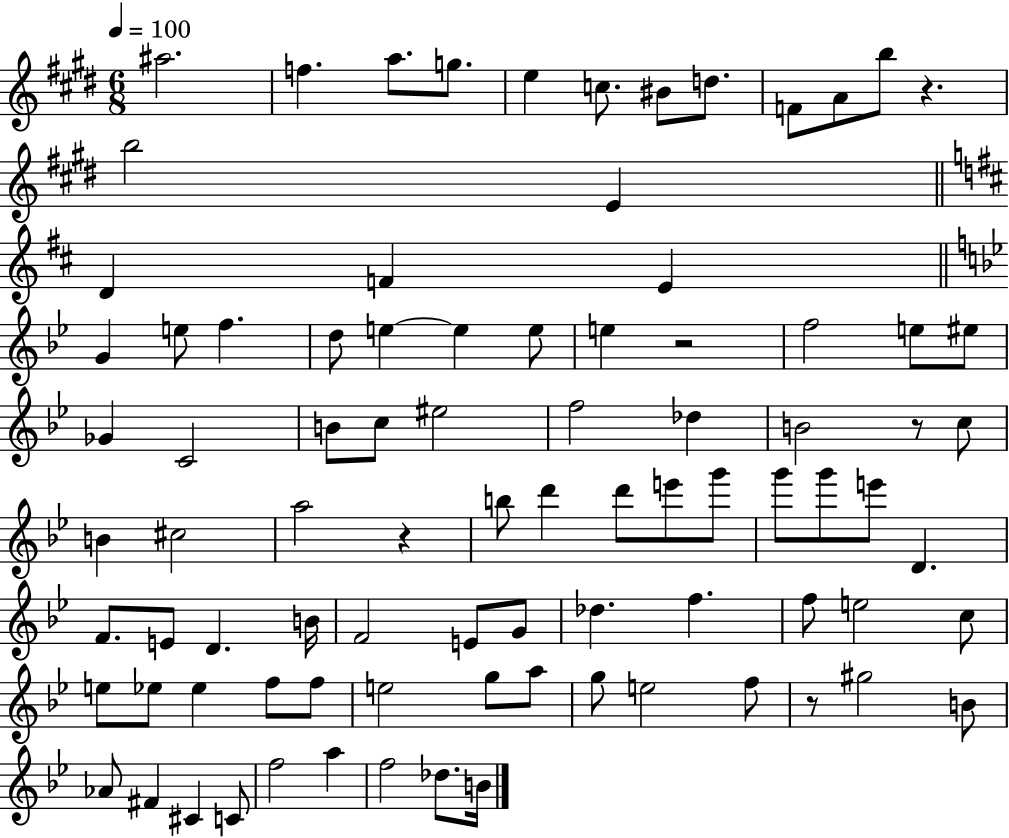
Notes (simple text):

A#5/h. F5/q. A5/e. G5/e. E5/q C5/e. B#4/e D5/e. F4/e A4/e B5/e R/q. B5/h E4/q D4/q F4/q E4/q G4/q E5/e F5/q. D5/e E5/q E5/q E5/e E5/q R/h F5/h E5/e E#5/e Gb4/q C4/h B4/e C5/e E#5/h F5/h Db5/q B4/h R/e C5/e B4/q C#5/h A5/h R/q B5/e D6/q D6/e E6/e G6/e G6/e G6/e E6/e D4/q. F4/e. E4/e D4/q. B4/s F4/h E4/e G4/e Db5/q. F5/q. F5/e E5/h C5/e E5/e Eb5/e Eb5/q F5/e F5/e E5/h G5/e A5/e G5/e E5/h F5/e R/e G#5/h B4/e Ab4/e F#4/q C#4/q C4/e F5/h A5/q F5/h Db5/e. B4/s